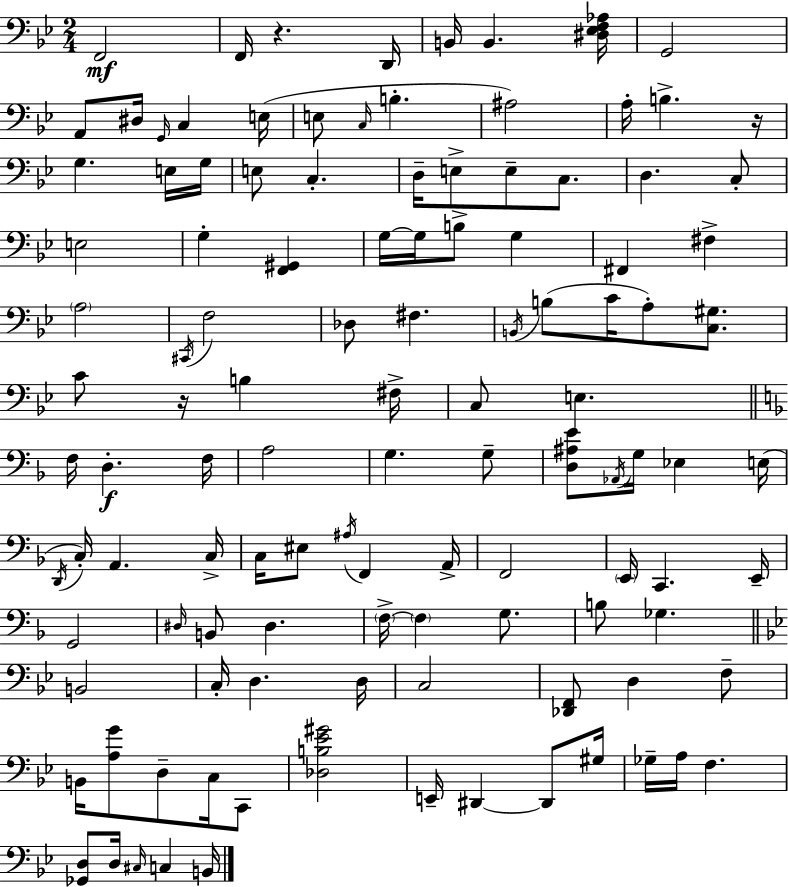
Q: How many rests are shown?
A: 3